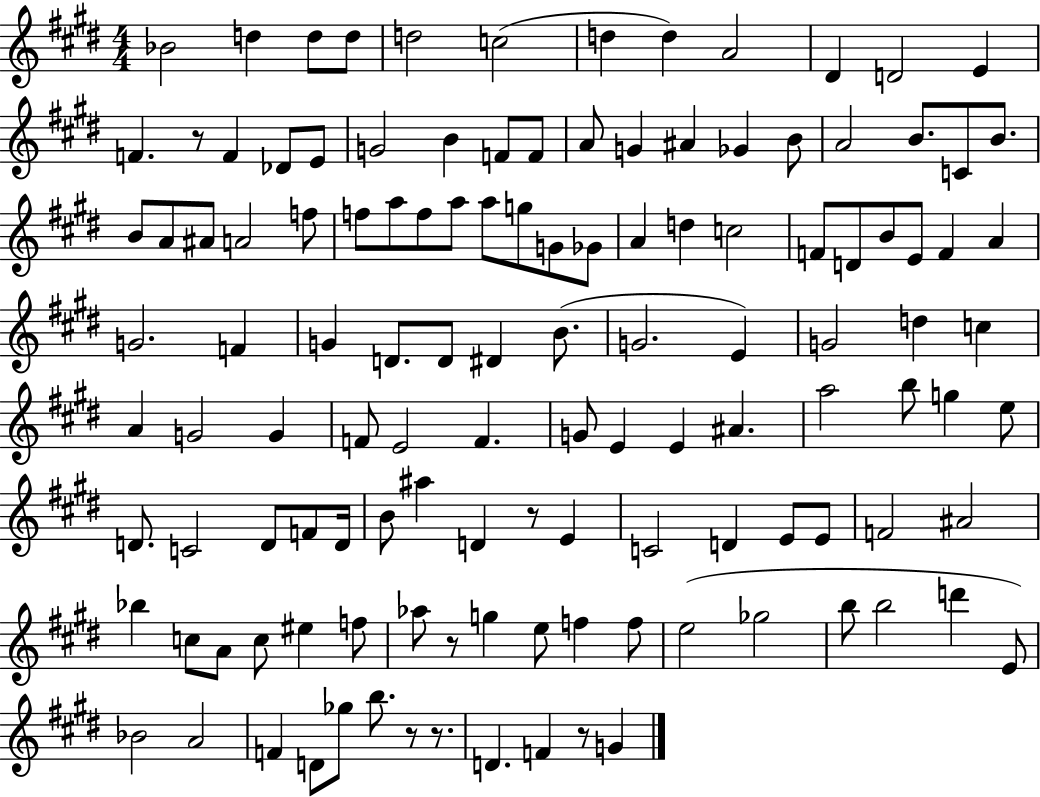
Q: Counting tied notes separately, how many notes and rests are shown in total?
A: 124